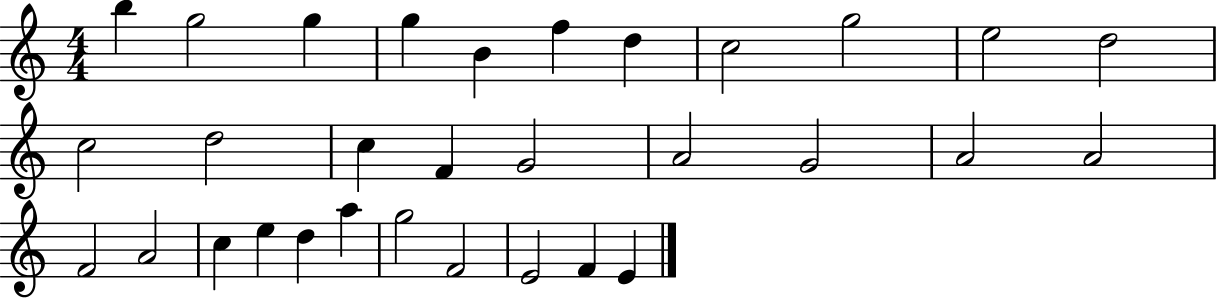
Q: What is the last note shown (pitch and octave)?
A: E4